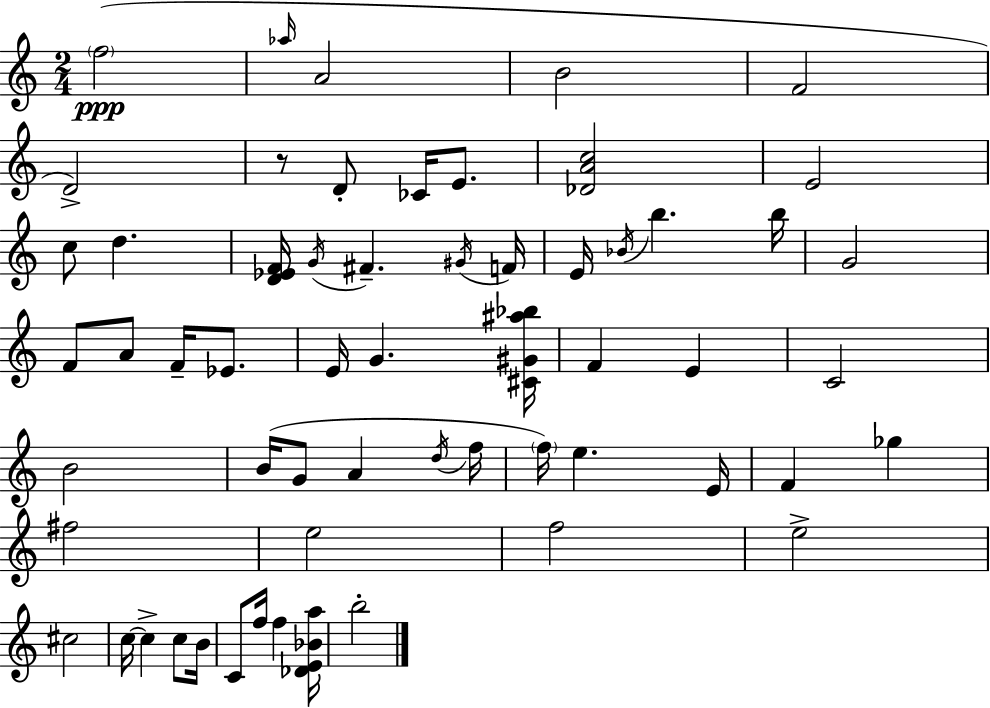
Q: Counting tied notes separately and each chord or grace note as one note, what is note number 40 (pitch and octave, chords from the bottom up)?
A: F5